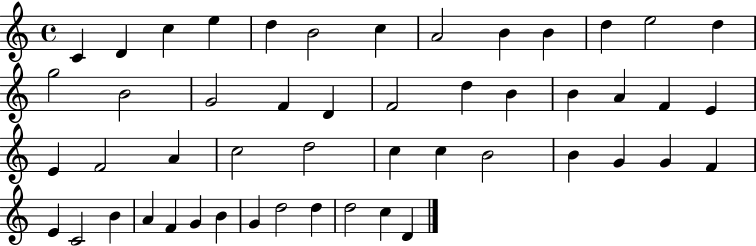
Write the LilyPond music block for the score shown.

{
  \clef treble
  \time 4/4
  \defaultTimeSignature
  \key c \major
  c'4 d'4 c''4 e''4 | d''4 b'2 c''4 | a'2 b'4 b'4 | d''4 e''2 d''4 | \break g''2 b'2 | g'2 f'4 d'4 | f'2 d''4 b'4 | b'4 a'4 f'4 e'4 | \break e'4 f'2 a'4 | c''2 d''2 | c''4 c''4 b'2 | b'4 g'4 g'4 f'4 | \break e'4 c'2 b'4 | a'4 f'4 g'4 b'4 | g'4 d''2 d''4 | d''2 c''4 d'4 | \break \bar "|."
}